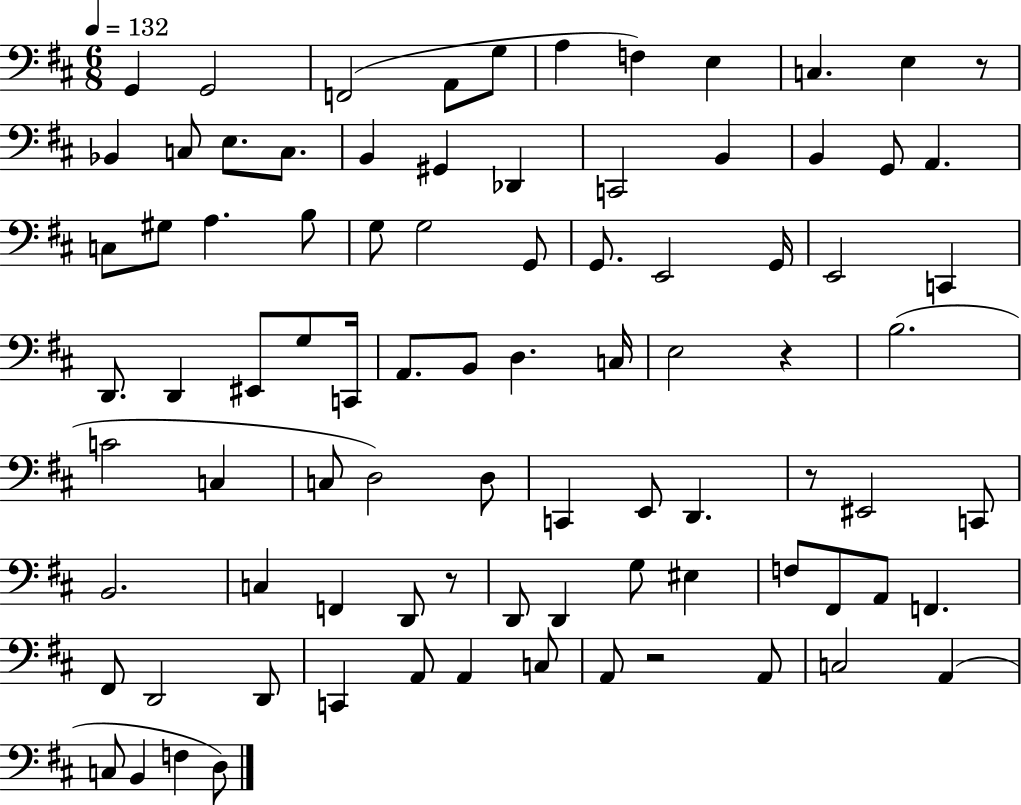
{
  \clef bass
  \numericTimeSignature
  \time 6/8
  \key d \major
  \tempo 4 = 132
  g,4 g,2 | f,2( a,8 g8 | a4 f4) e4 | c4. e4 r8 | \break bes,4 c8 e8. c8. | b,4 gis,4 des,4 | c,2 b,4 | b,4 g,8 a,4. | \break c8 gis8 a4. b8 | g8 g2 g,8 | g,8. e,2 g,16 | e,2 c,4 | \break d,8. d,4 eis,8 g8 c,16 | a,8. b,8 d4. c16 | e2 r4 | b2.( | \break c'2 c4 | c8 d2) d8 | c,4 e,8 d,4. | r8 eis,2 c,8 | \break b,2. | c4 f,4 d,8 r8 | d,8 d,4 g8 eis4 | f8 fis,8 a,8 f,4. | \break fis,8 d,2 d,8 | c,4 a,8 a,4 c8 | a,8 r2 a,8 | c2 a,4( | \break c8 b,4 f4 d8) | \bar "|."
}